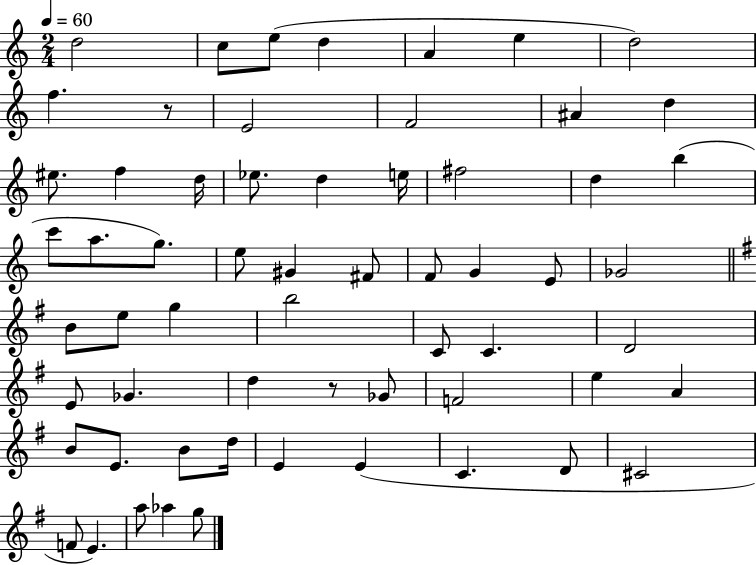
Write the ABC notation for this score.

X:1
T:
M:2/4
L:1/8
Q:1/4=60
K:C
d4 | c (e d2 | A2 e2 | d4) |
f3 z | E4 | F4 | ^A2 d2 |
^e3/2 f2 d/2 | _e3/2 d2 =e/2 | ^f4 | d2 (b2 |
c' a3/2 g3/2) | e ^G2 ^F | F G2 E | _G4 ||
K:Em
B e g2 | b4 | C C3 | D4 |
E _G3 | d2 z _G | =F4 | e2 A2 |
B E3/2 B d/2 | E2 (E2 | C3 D | ^C4 |
=F E3) | a _a2 g |]